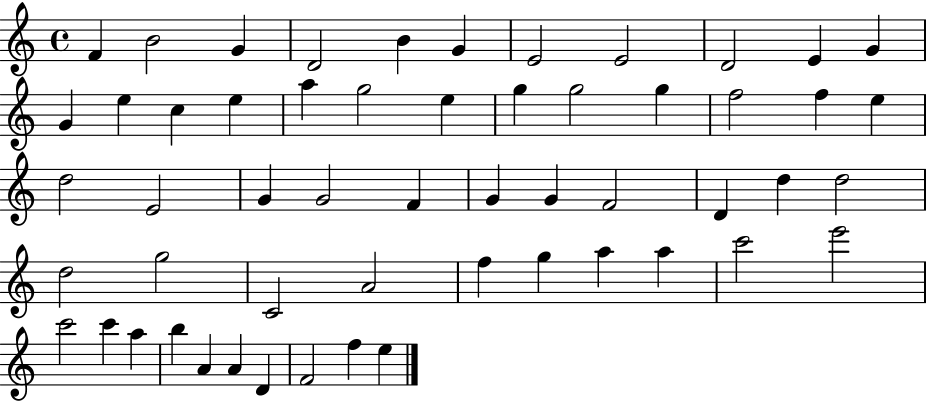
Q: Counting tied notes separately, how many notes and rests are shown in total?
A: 55